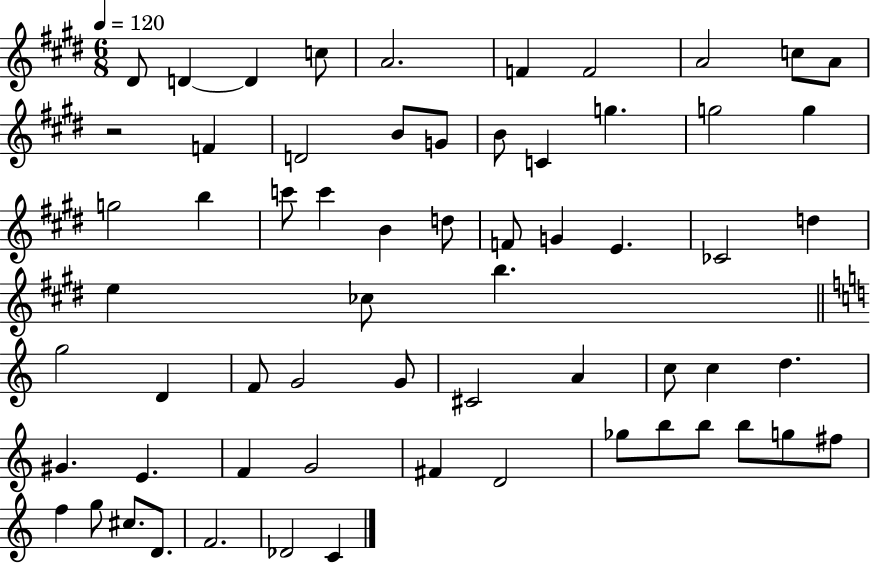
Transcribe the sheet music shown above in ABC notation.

X:1
T:
M:6/8
L:1/8
Q:1/4=120
K:E
D =D2- =D2 =c | A6 | =F2 =F4 | A4 =c A |
z4 =F2 | =D4 B =G | B =C2 =g3 | =g4 =g2 |
=g4 b2 | =c' =c'2 B2 =d | =F =G2 E3 | _C4 =d2 |
e2 _c b3 ||
K:C
g4 D2 | F G4 G | ^C4 A2 | c c2 d3 |
^G3 E3 | F2 G4 | ^F2 D4 | _g b b b =g ^f |
f2 g ^c3/2 D3/2 | F6 | _D4 C2 |]